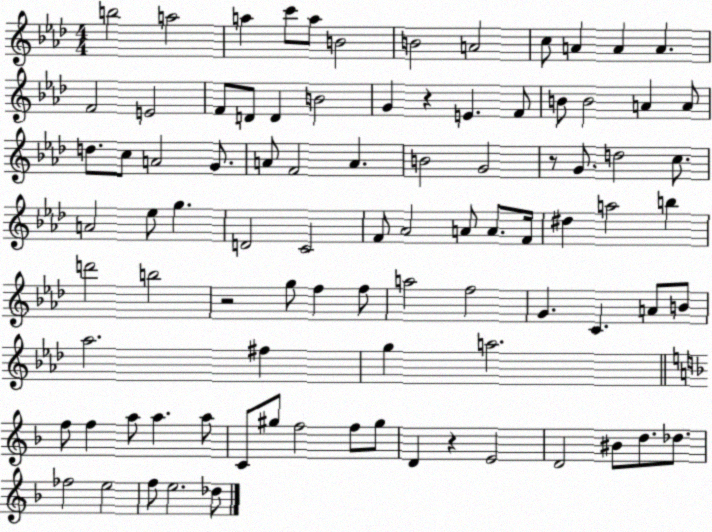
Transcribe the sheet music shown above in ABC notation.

X:1
T:
M:4/4
L:1/8
K:Ab
=b4 =a4 | =a2 c' =a =B4 | =B4 =A4 | c =A2 =A2 =A3 |
F4 =E4 | F =D =D2 =B4 | G2 z2 =E3 F | =B =B4 =A2 =A |
=d3/2 c =A4 G3/2 | =A F4 =A3 | =B4 G4 | z G3/2 =d4 c3/2 |
=A4 e g3 | =D4 C4 | F A4 =A =A3/2 F/2 | ^d2 =a4 =b2 |
=d'4 =b4 | z4 g f2 f | =a4 f4 | G3 C3 =A =B |
a6 ^f2 | g2 =a6 ||
K:Dm
f f2 a a3 a | C ^g f4 f ^g | D2 z2 E4 | D4 ^B d3/2 _d3/2 |
_f4 e4 | f e6 _d |]